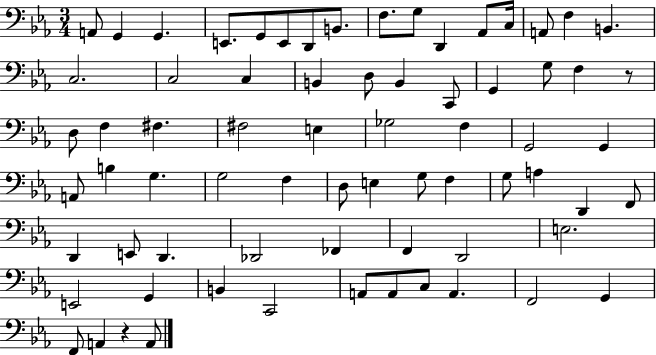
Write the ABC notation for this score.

X:1
T:
M:3/4
L:1/8
K:Eb clef=bass
=A,, G,,2 G,,3 | =E,,3/2 G,, =E,, D,, =B,,3/2 | F,3/2 G, D,,2 A,, C,/2 | =A,, F,2 =B,,3 |
C,6 | C,4 C,2 | =B,,2 D, =B,,2 C,, | G,,2 G, F,2 z |
D, F,2 ^F,3 | ^F,4 =E,2 | _G,4 F,2 | G,,4 G,,2 |
=A,, =B,2 G,3 | G,4 F,2 | D, =E,2 G, F,2 | G, =A,2 D,,2 F,, |
D,,2 =E,, D,,3 | _D,,4 _F,,2 | F,,2 D,,4 | =E,6 |
=E,,4 G,,2 | =B,,2 C,,4 | =A,, =A,, C, =A,,3 | F,,4 G,,2 |
F,, =A,,2 z2 =A,, |]